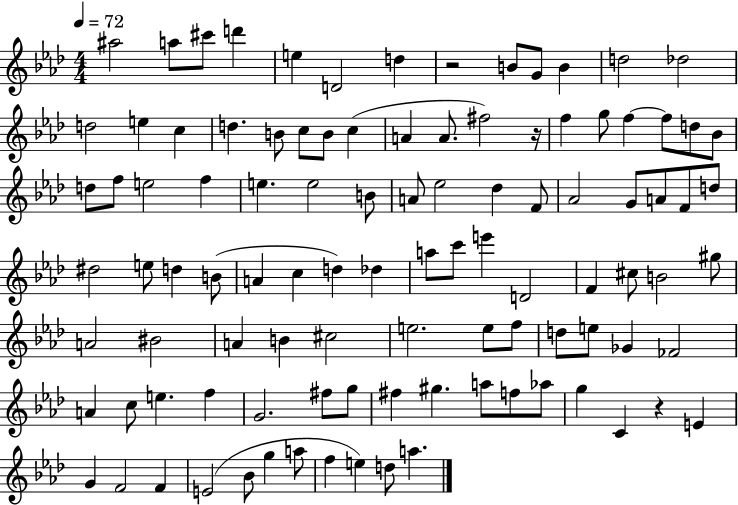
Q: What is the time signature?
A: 4/4